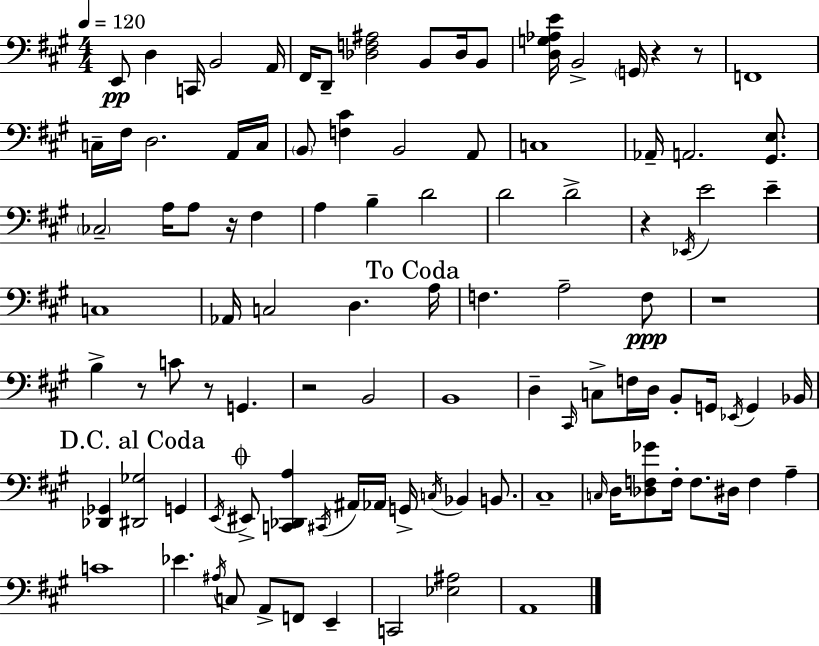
{
  \clef bass
  \numericTimeSignature
  \time 4/4
  \key a \major
  \tempo 4 = 120
  e,8\pp d4 c,16 b,2 a,16 | fis,16 d,8-- <des f ais>2 b,8 des16 b,8 | <d g aes e'>16 b,2-> \parenthesize g,16 r4 r8 | f,1 | \break c16-- fis16 d2. a,16 c16 | \parenthesize b,8 <f cis'>4 b,2 a,8 | c1 | aes,16-- a,2. <gis, e>8. | \break \parenthesize ces2-- a16 a8 r16 fis4 | a4 b4-- d'2 | d'2 d'2-> | r4 \acciaccatura { ees,16 } e'2 e'4-- | \break c1 | aes,16 c2 d4. a16 | \once \override Score.RehearsalMark.break-visibility = #begin-of-line-invisible \once \override Score.RehearsalMark.self-alignment-X = #RIGHT \mark "To Coda" f4. a2-- f8\ppp | r1 | \break b4-> r8 c'8 r8 g,4. | r2 b,2 | b,1 | d4-- \grace { cis,16 } c8-> f16 d16 b,8-. g,16 \acciaccatura { ees,16 } g,4 bes,16 | \break <des, ges,>4 <dis, ges>2 g,4 | \once \override Score.RehearsalMark.break-visibility = #begin-of-line-invisible \once \override Score.RehearsalMark.self-alignment-X = #RIGHT \mark "D.C. al Coda" \acciaccatura { e,16 } <>^\markup { \musicglyph "scripts.coda" } eis,8-> <c, des, a>4 \acciaccatura { cis,16 } ais,16 aes,16 g,16-> \acciaccatura { c16 } bes,4 b,8. | cis1-- | \grace { c16 } d16 <des f ges'>8 f16-. f8. dis16 f4 a4-- | \break c'1 | ees'4. \acciaccatura { ais16 } c8 a,8-> f,8 e,4-- | c,2 <ees ais>2 | a,1 | \break \bar "|."
}